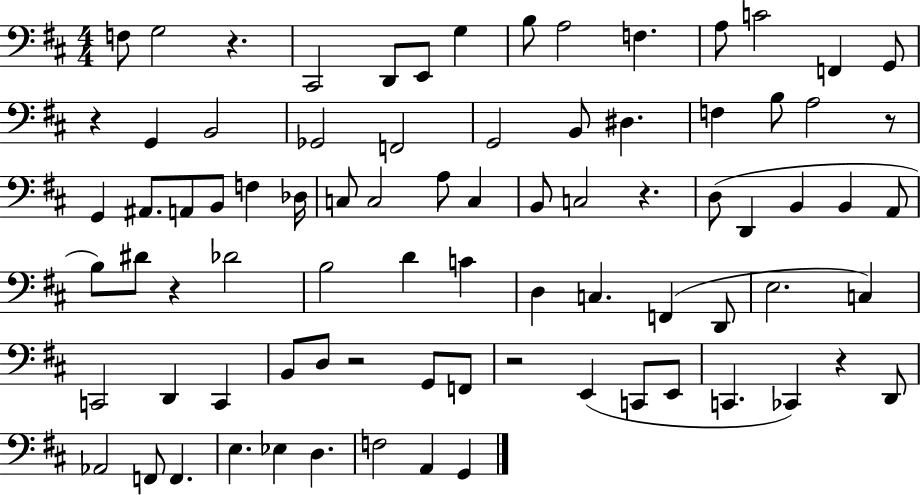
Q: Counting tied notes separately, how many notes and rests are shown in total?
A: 82